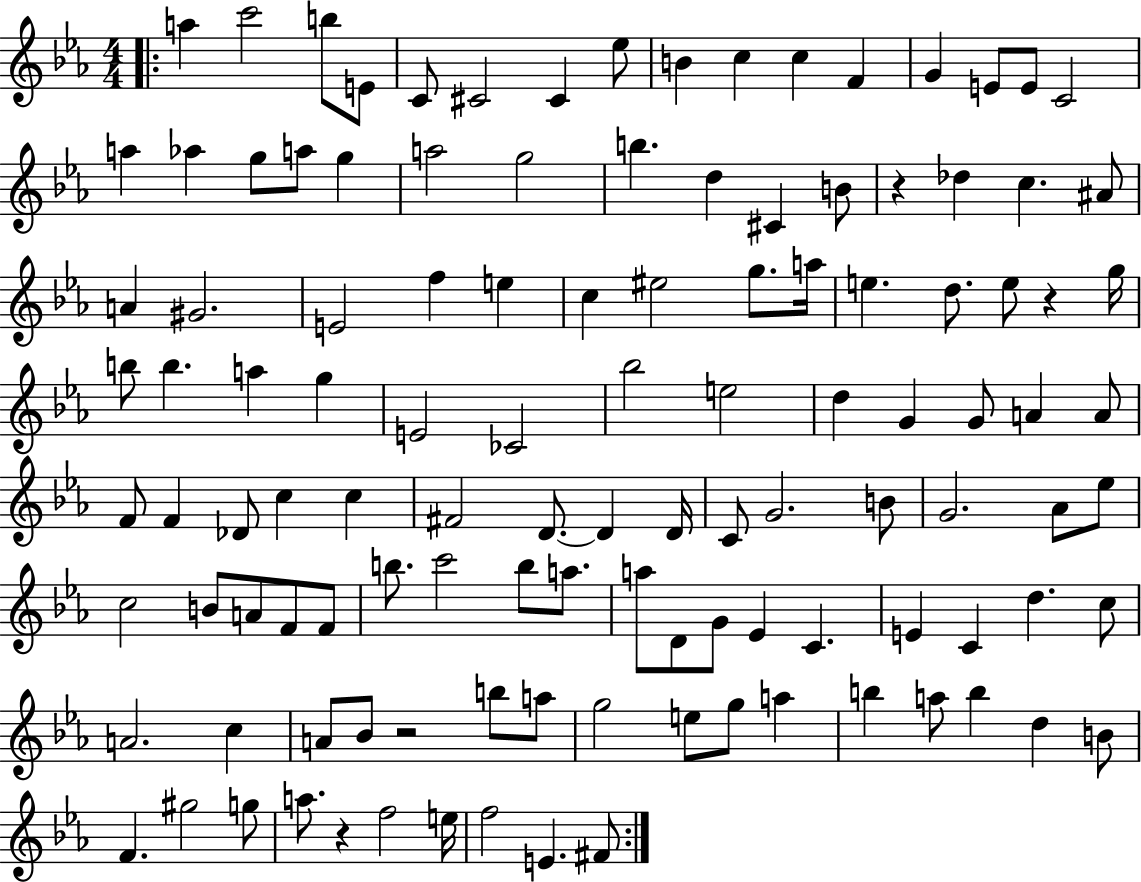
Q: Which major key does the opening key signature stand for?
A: Eb major